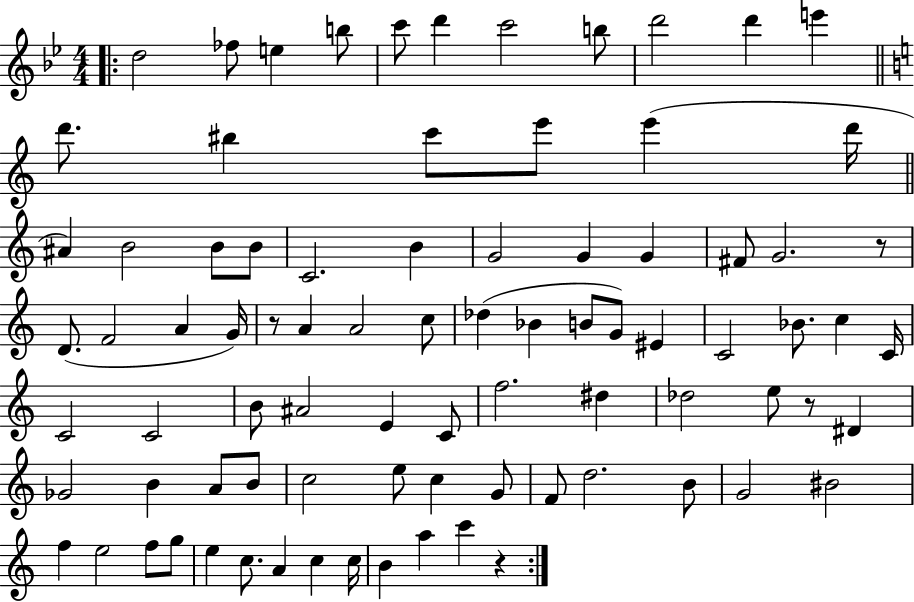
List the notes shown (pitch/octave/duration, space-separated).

D5/h Fb5/e E5/q B5/e C6/e D6/q C6/h B5/e D6/h D6/q E6/q D6/e. B#5/q C6/e E6/e E6/q D6/s A#4/q B4/h B4/e B4/e C4/h. B4/q G4/h G4/q G4/q F#4/e G4/h. R/e D4/e. F4/h A4/q G4/s R/e A4/q A4/h C5/e Db5/q Bb4/q B4/e G4/e E#4/q C4/h Bb4/e. C5/q C4/s C4/h C4/h B4/e A#4/h E4/q C4/e F5/h. D#5/q Db5/h E5/e R/e D#4/q Gb4/h B4/q A4/e B4/e C5/h E5/e C5/q G4/e F4/e D5/h. B4/e G4/h B#4/h F5/q E5/h F5/e G5/e E5/q C5/e. A4/q C5/q C5/s B4/q A5/q C6/q R/q